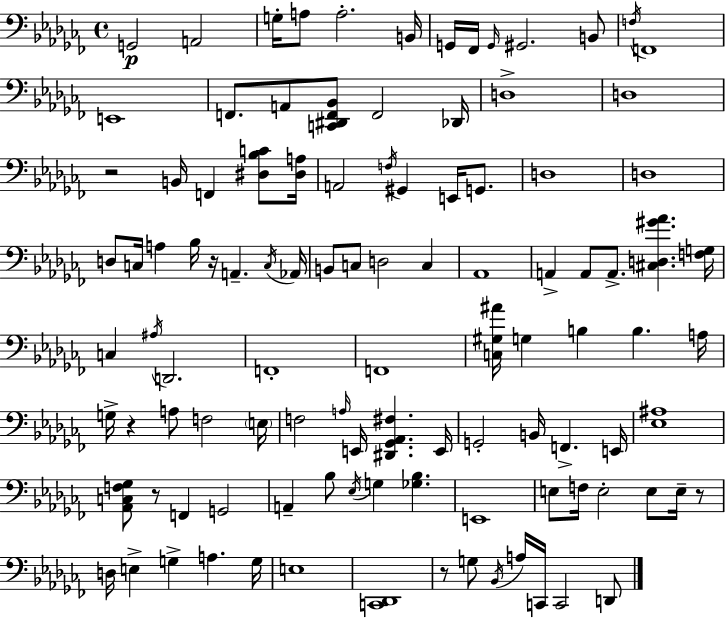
{
  \clef bass
  \time 4/4
  \defaultTimeSignature
  \key aes \minor
  g,2\p a,2 | g16-. a8 a2.-. b,16 | g,16 fes,16 \grace { g,16 } gis,2. b,8 | \acciaccatura { f16 } f,1 | \break e,1 | f,8. a,8 <c, dis, f, bes,>8 f,2 des,16 | d1-> | d1 | \break r2 b,16 f,4 <dis bes c'>8 <dis a>16 | a,2 \acciaccatura { f16 } gis,4 e,16 g,8. | d1 | d1 | \break d8 c16 a4 bes16 r16 a,4.-- \acciaccatura { c16 } aes,16 | b,8 c8 d2 c4 | aes,1 | a,4-> a,8 a,8.-> <cis d gis' aes'>4. <f g>16 | \break c4 \acciaccatura { ais16 } d,2. | f,1-. | f,1 | <c gis ais'>16 g4 b4 b4. a16 | \break g16-> r4 a8 f2 \parenthesize e16 | f2 \grace { a16 } e,16 <dis, ges, aes, fis>4. e,16 | g,2-. b,16 f,4.-> e,16 | <ees ais>1 | \break <aes, c f ges>8 r8 f,4 g,2 | a,4-- bes8 \acciaccatura { ees16 } g4 <ges bes>4. | e,1 | e8 f16 e2-. e8 e16-- r8 | \break d16 e4-> g4-> a4. g16 | e1 | <c, des,>1 | r8 g8 \acciaccatura { bes,16 } a16 c,16 c,2 d,8 | \break \bar "|."
}